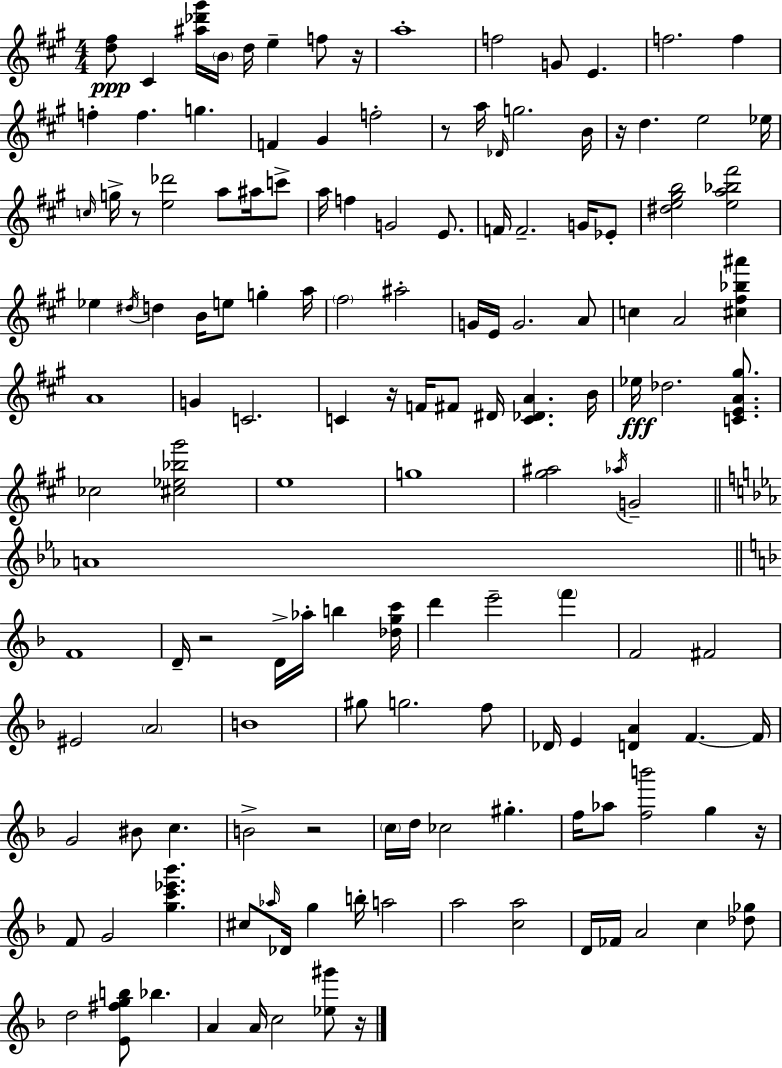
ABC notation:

X:1
T:
M:4/4
L:1/8
K:A
!ppp![df] C2 [^a_d'g']/2 B/2 =d/2 !tenuto!e2 =f z/2 | .a8 | =f4 =G E3 | =f6 =f2 |
.=f2 =f3 =g3 | =F2 G2 .=f4 | z a/2 {_D/2} =g6 B/2 | z/2 d3 e4 _e/2 |
{=c/2} !accent!=g/2 z [e_d']4 a ^a/2 !accent!=c' | a/2 =f2 =G4 E3/2 | =F/2 !tenuto!=F6 =G/2 ._E | [^degb]4 [ea_bf']4 |
_e2 {/^d/2} =d2 B/2 =e .=g2 a/2 | f4 .^a4 | =G/2 E/2 =G6 A | =c2 A4 [^cf_b^a']2 |
A8 | =G2 =C6 | =C2 z/2 =F/2 ^F ^D/2 [=C_DA]3 B/2 | !fff!_e/2 _d6 [=C=EAg]3/2 |
_c4 [^c_e_bg']4 | e8 | =g8 | [g^a]4 {/_a/2} !tenuto!=G4 ||
K:Cm
=A8 ||
K:Dm
F8 | !tenuto!D/2 z4 !accent!D/2 ._a/2 =b2 [_dgc']/2 | d'2 !tenuto!e'4 f'2 | F4 ^F4 |
^E4 A4 | =B8 | ^g =g6 f | _D/2 E2 [=DA]2 F3- F/2 |
G4 ^B c3 | !accent!=B4 z4 | c/2 d/2 _c4 .^g3 | f/2 _a [f=b']4 g2 z/2 |
F G4 [gc'_e'b']3 | ^c {_a/2} _D/2 g2 .=b/2 =a4 | a4 [ca]4 | D/2 _F/2 A4 c2 [_d_g] |
d4 [E^fg=b] _b3 | A2 A/2 c4 [_e^g'] z/2 |]